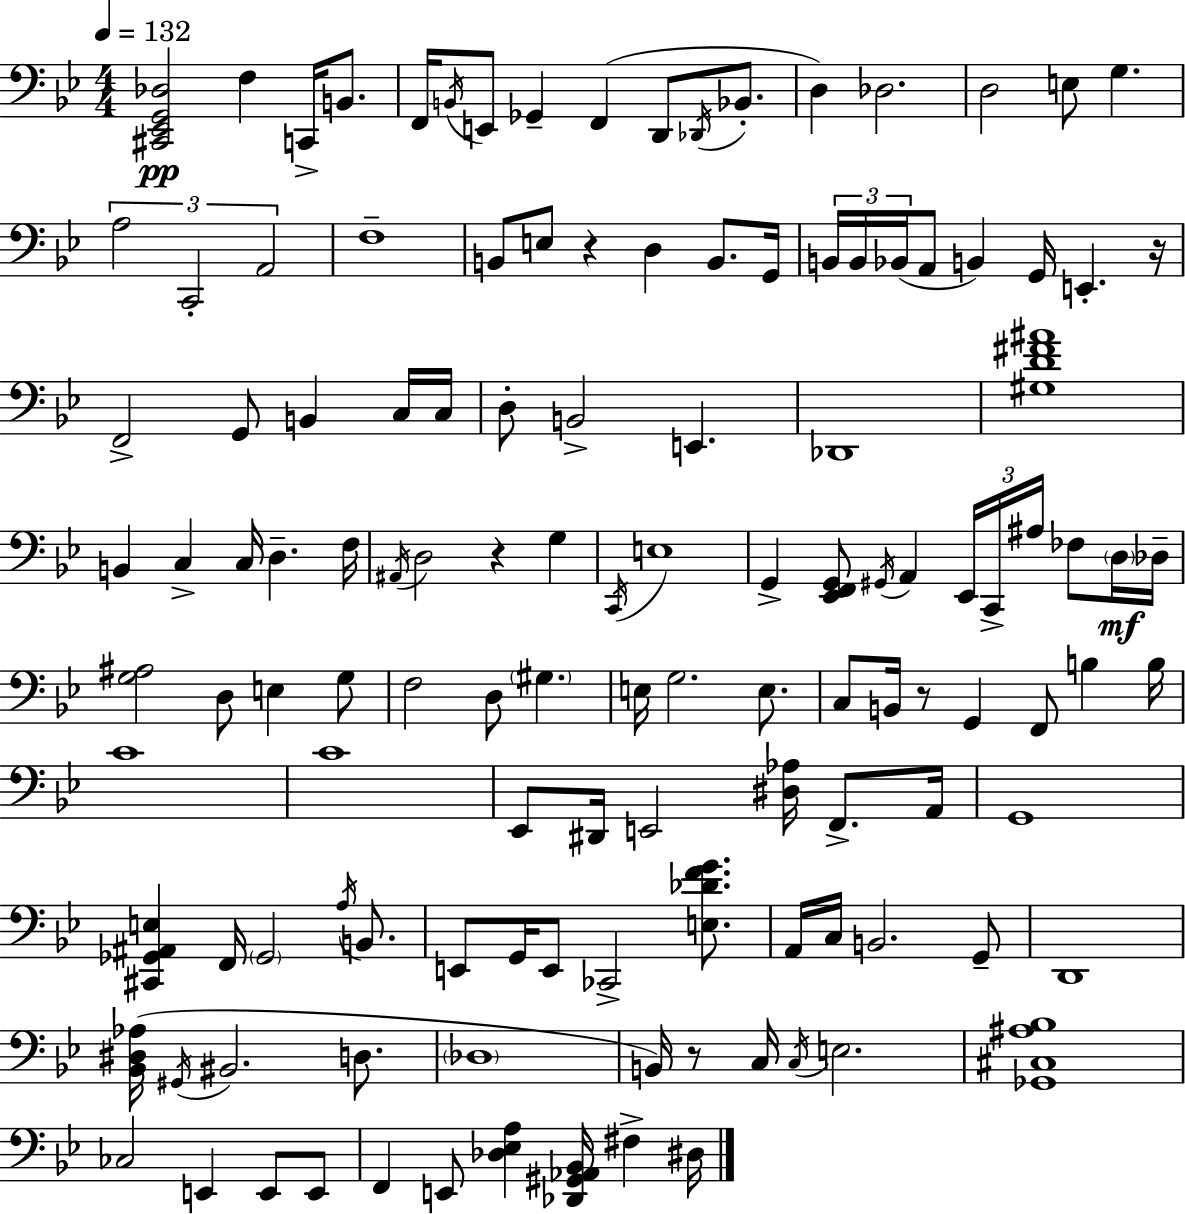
[C#2,Eb2,G2,Db3]/h F3/q C2/s B2/e. F2/s {B2/s} E2/e Gb2/q F2/q D2/e {Db2/s} Bb2/e. D3/q Db3/h. D3/h E3/e G3/q. 3(A3/h C2/h A2/h) F3/w B2/e E3/e R/q D3/q B2/e. G2/s 3(B2/s B2/s Bb2/s) A2/e B2/q G2/s E2/q. R/s F2/h G2/e B2/q C3/s C3/s D3/e B2/h E2/q. Db2/w [G#3,D4,F#4,A#4]/w B2/q C3/q C3/s D3/q. F3/s {A#2/s} D3/h R/q G3/q {C2/s} E3/w G2/q [Eb2,F2,G2]/e {G#2/s} A2/q 3(Eb2/s C2/s A#3/s) Fb3/e D3/s Db3/s [G3,A#3]/h D3/e E3/q G3/e F3/h D3/e G#3/q. E3/s G3/h. E3/e. C3/e B2/s R/e G2/q F2/e B3/q B3/s C4/w C4/w Eb2/e D#2/s E2/h [D#3,Ab3]/s F2/e. A2/s G2/w [C#2,Gb2,A#2,E3]/q F2/s Gb2/h {A3/s} B2/e. E2/e G2/s E2/e Cb2/h [E3,Db4,F4,G4]/e. A2/s C3/s B2/h. G2/e D2/w [Bb2,D#3,Ab3]/s {G#2/s} B#2/h. D3/e. Db3/w B2/s R/e C3/s {C3/s} E3/h. [Gb2,C#3,A#3,Bb3]/w Cb3/h E2/q E2/e E2/e F2/q E2/e [Db3,Eb3,A3]/q [Db2,G#2,Ab2,Bb2]/s F#3/q D#3/s